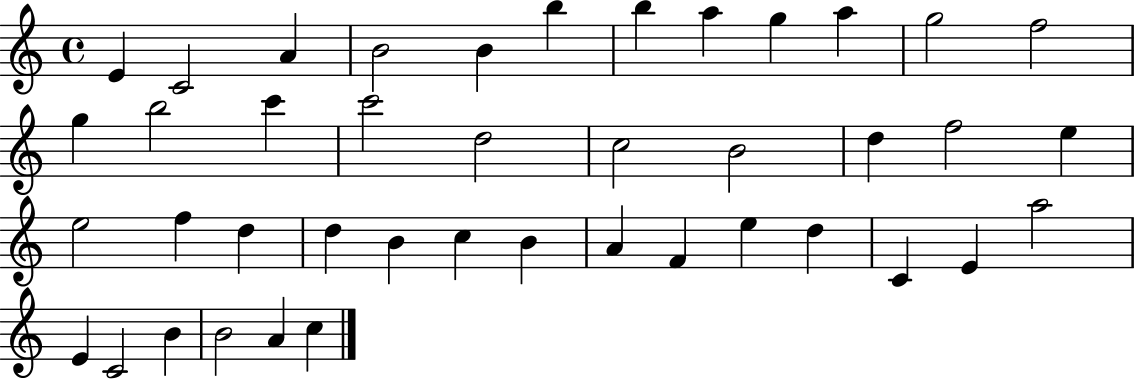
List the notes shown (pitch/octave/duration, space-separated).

E4/q C4/h A4/q B4/h B4/q B5/q B5/q A5/q G5/q A5/q G5/h F5/h G5/q B5/h C6/q C6/h D5/h C5/h B4/h D5/q F5/h E5/q E5/h F5/q D5/q D5/q B4/q C5/q B4/q A4/q F4/q E5/q D5/q C4/q E4/q A5/h E4/q C4/h B4/q B4/h A4/q C5/q